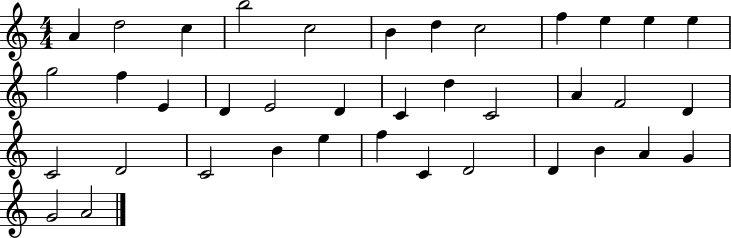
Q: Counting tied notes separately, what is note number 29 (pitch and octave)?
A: E5